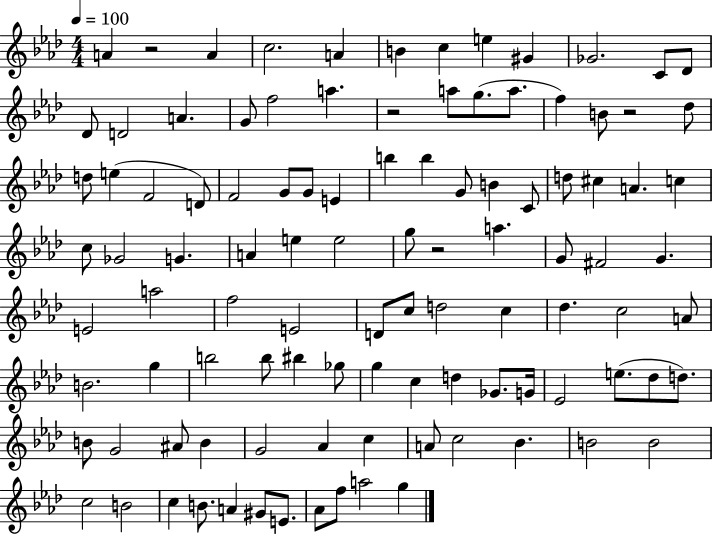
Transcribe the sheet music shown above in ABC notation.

X:1
T:
M:4/4
L:1/8
Q:1/4=100
K:Ab
=A2 z4 =A2 | c6 =A2 | =B2 c2 =e2 ^G2 | _G6 C D |
D =D4 =A3 | G f4 =a3 | z4 =a (g3/2 =a3/2 | f2) =B z4 d |
=d (=e2 F4 =D) | F4 G G =E2 | =b2 =b2 G =B2 C | =d ^c2 =A3 =c2 |
c _G4 =G3 | =A2 =e2 =e4 | g z4 =a3 | G ^F4 G3 |
=E4 =a4 | f4 =E4 | =D c =d4 c2 | d3 c4 =A |
=B6 g2 | =b4 =b ^b2 _g | g2 c2 =d2 _G3/2 =G/2 | E4 (=e3/2 d =d3/2) |
=B G4 ^A =B2 | G4 A2 c2 | =A c4 B3 | =B4 =B4 |
c4 =B4 | c2 =B3/2 =A2 ^G =E3/2 | A f =a4 g2 |]